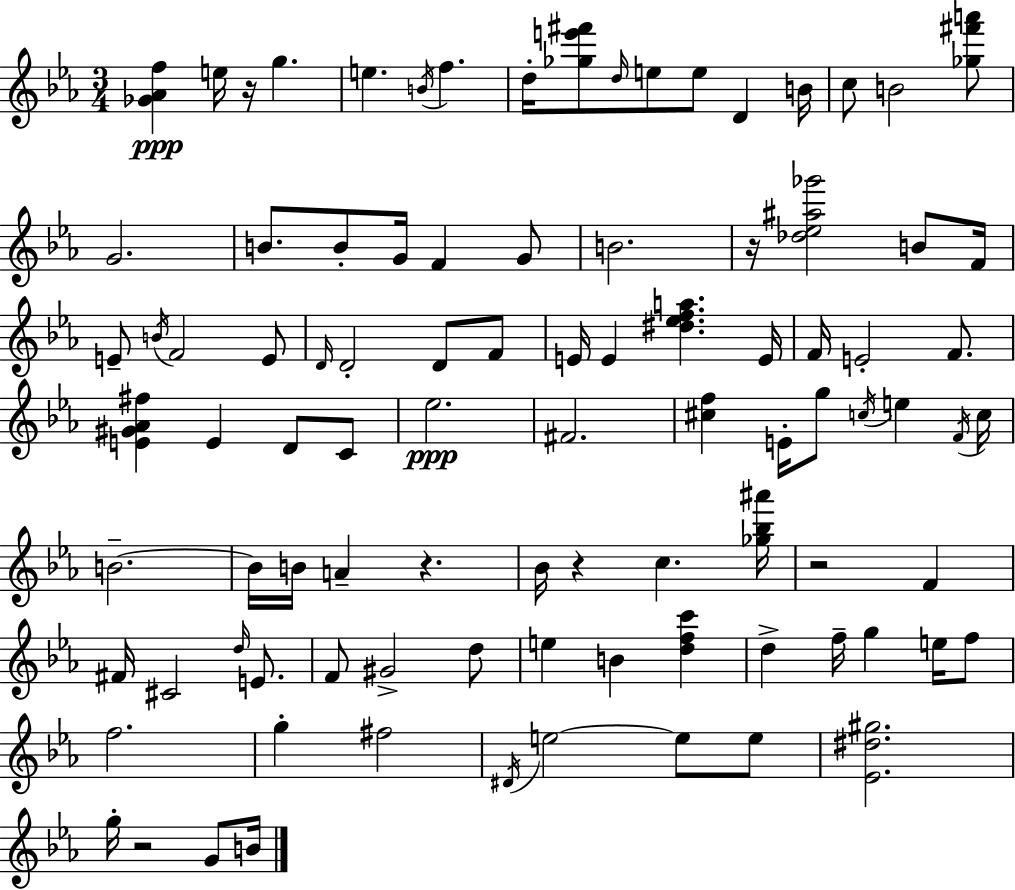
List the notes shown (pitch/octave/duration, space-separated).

[Gb4,Ab4,F5]/q E5/s R/s G5/q. E5/q. {B4/s} F5/q. D5/s [Gb5,E6,F#6]/e {D5/s} E5/e E5/e D4/q B4/s C5/e B4/h [Gb5,F#6,A6]/e G4/h. B4/e. B4/e G4/s F4/q G4/e B4/h. R/s [Db5,Eb5,A#5,Gb6]/h B4/e F4/s E4/e {B4/s} F4/h E4/e {D4/s} D4/h D4/e F4/e E4/s E4/q [D#5,Eb5,F5,A5]/q. E4/s F4/s E4/h F4/e. [E4,G#4,Ab4,F#5]/q E4/q D4/e C4/e Eb5/h. F#4/h. [C#5,F5]/q E4/s G5/e {C5/s} E5/q {F4/s} C5/s B4/h. B4/s B4/s A4/q R/q. Bb4/s R/q C5/q. [Gb5,Bb5,A#6]/s R/h F4/q F#4/s C#4/h {D5/s} E4/e. F4/e G#4/h D5/e E5/q B4/q [D5,F5,C6]/q D5/q F5/s G5/q E5/s F5/e F5/h. G5/q F#5/h {D#4/s} E5/h E5/e E5/e [Eb4,D#5,G#5]/h. G5/s R/h G4/e B4/s